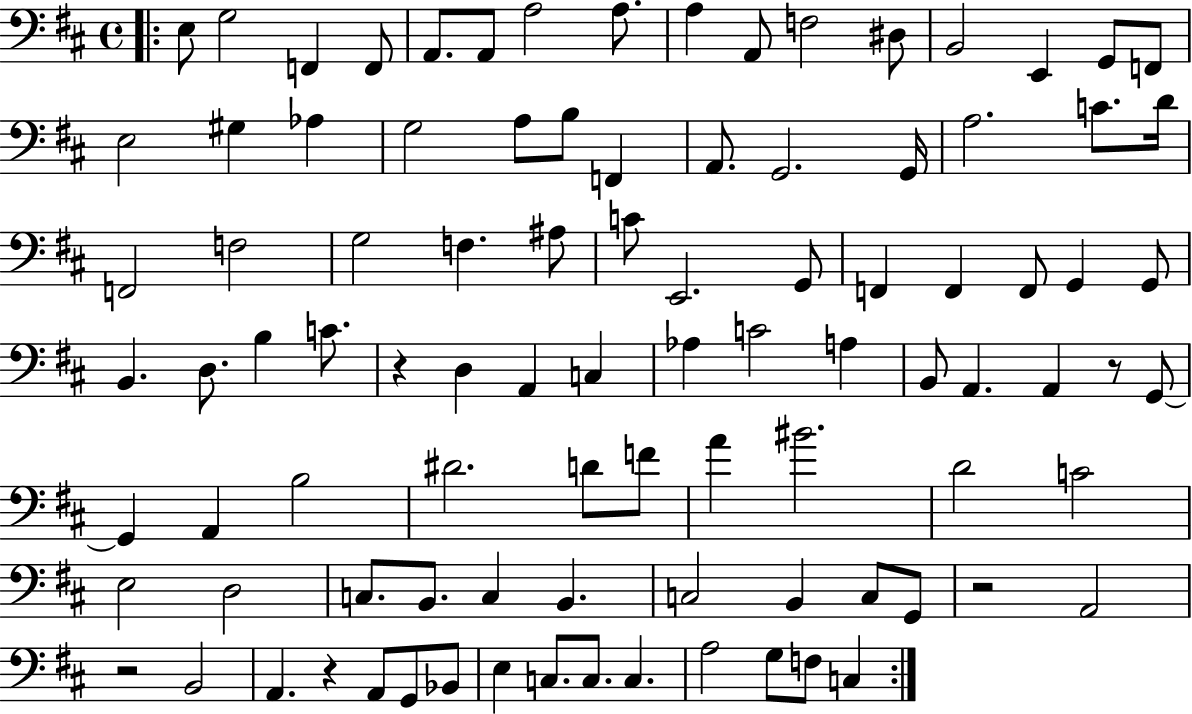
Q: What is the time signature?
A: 4/4